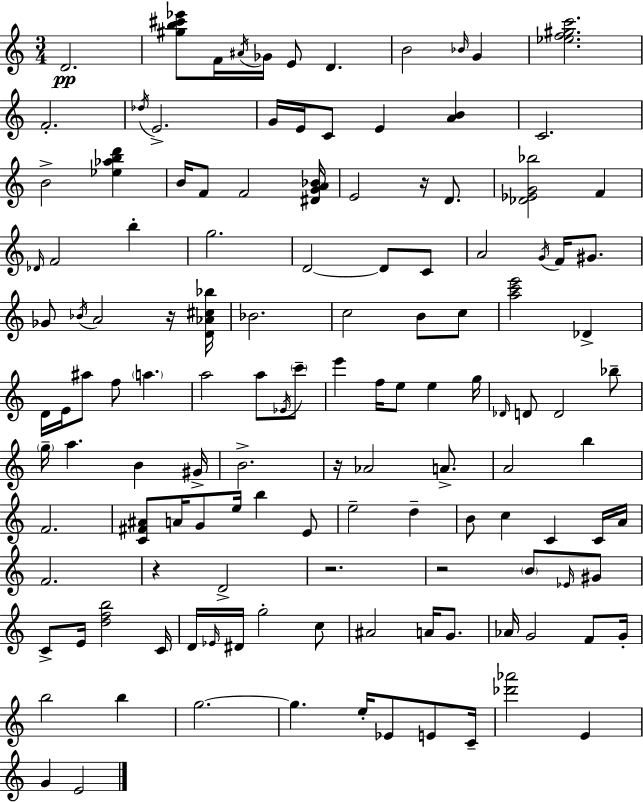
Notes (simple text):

D4/h. [G#5,B5,C#6,Eb6]/e F4/s {A#4/s} Gb4/s E4/e D4/q. B4/h {Bb4/s} G4/q [Eb5,F5,G#5,C6]/h. F4/h. {Db5/s} E4/h. G4/s E4/s C4/e E4/q [A4,B4]/q C4/h. B4/h [Eb5,Ab5,B5,D6]/q B4/s F4/e F4/h [D#4,G4,A4,Bb4]/s E4/h R/s D4/e. [Db4,Eb4,G4,Bb5]/h F4/q {Db4/s} F4/h B5/q G5/h. D4/h D4/e C4/e A4/h {G4/s} F4/s G#4/e. Gb4/e {Bb4/s} A4/h R/s [D4,Ab4,C#5,Bb5]/s Bb4/h. C5/h B4/e C5/e [A5,C6,E6]/h Db4/q D4/s E4/s A#5/e F5/e A5/q. A5/h A5/e {Eb4/s} C6/e E6/q F5/s E5/e E5/q G5/s {Db4/s} D4/e D4/h Bb5/e G5/s A5/q. B4/q G#4/s B4/h. R/s Ab4/h A4/e. A4/h B5/q F4/h. [C4,F#4,A#4]/e A4/s G4/e E5/s B5/q E4/e E5/h D5/q B4/e C5/q C4/q C4/s A4/s F4/h. R/q D4/h R/h. R/h B4/e {Eb4/s} G#4/e C4/e E4/s [D5,F5,B5]/h C4/s D4/s {Eb4/s} D#4/s G5/h C5/e A#4/h A4/s G4/e. Ab4/s G4/h F4/e G4/s B5/h B5/q G5/h. G5/q. E5/s Eb4/e E4/e C4/s [Db6,Ab6]/h E4/q G4/q E4/h